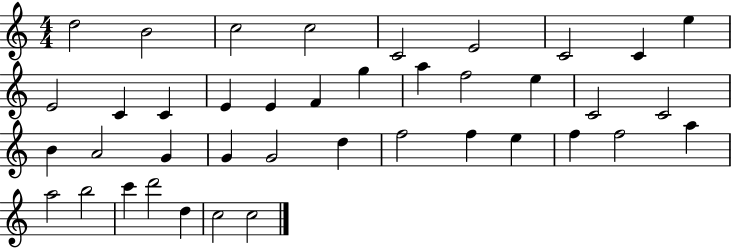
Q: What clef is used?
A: treble